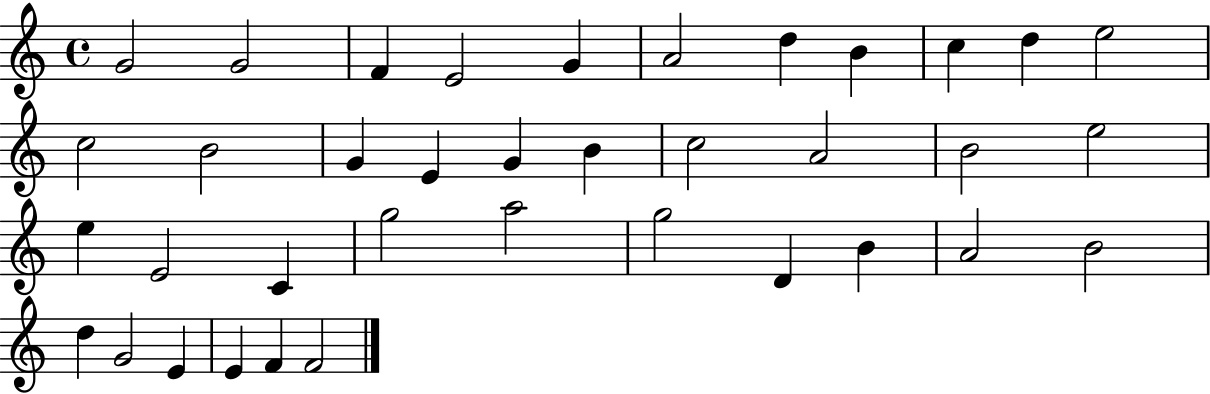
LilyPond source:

{
  \clef treble
  \time 4/4
  \defaultTimeSignature
  \key c \major
  g'2 g'2 | f'4 e'2 g'4 | a'2 d''4 b'4 | c''4 d''4 e''2 | \break c''2 b'2 | g'4 e'4 g'4 b'4 | c''2 a'2 | b'2 e''2 | \break e''4 e'2 c'4 | g''2 a''2 | g''2 d'4 b'4 | a'2 b'2 | \break d''4 g'2 e'4 | e'4 f'4 f'2 | \bar "|."
}